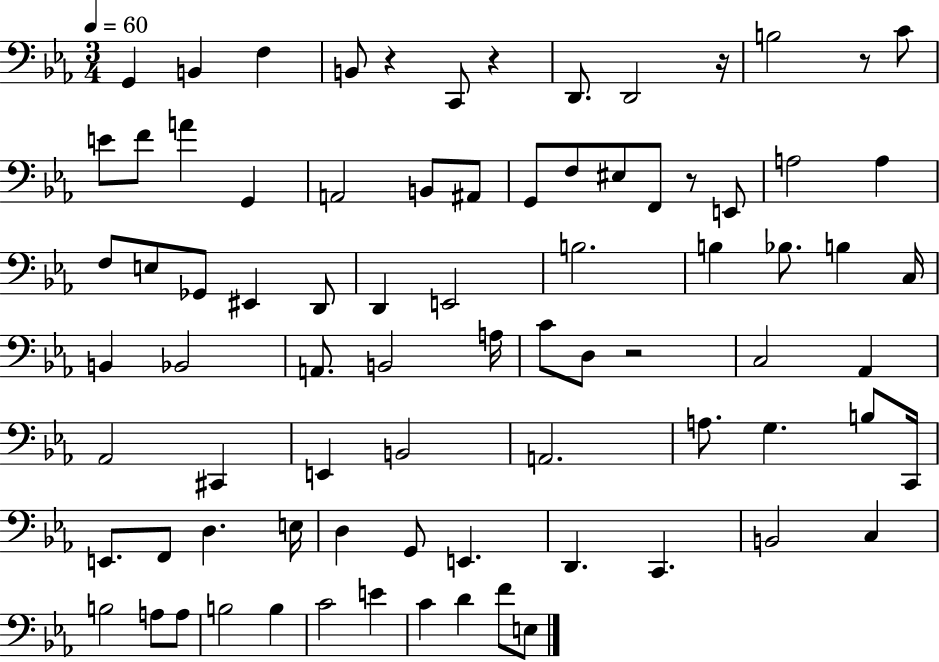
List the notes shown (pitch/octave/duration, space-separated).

G2/q B2/q F3/q B2/e R/q C2/e R/q D2/e. D2/h R/s B3/h R/e C4/e E4/e F4/e A4/q G2/q A2/h B2/e A#2/e G2/e F3/e E#3/e F2/e R/e E2/e A3/h A3/q F3/e E3/e Gb2/e E#2/q D2/e D2/q E2/h B3/h. B3/q Bb3/e. B3/q C3/s B2/q Bb2/h A2/e. B2/h A3/s C4/e D3/e R/h C3/h Ab2/q Ab2/h C#2/q E2/q B2/h A2/h. A3/e. G3/q. B3/e C2/s E2/e. F2/e D3/q. E3/s D3/q G2/e E2/q. D2/q. C2/q. B2/h C3/q B3/h A3/e A3/e B3/h B3/q C4/h E4/q C4/q D4/q F4/e E3/e